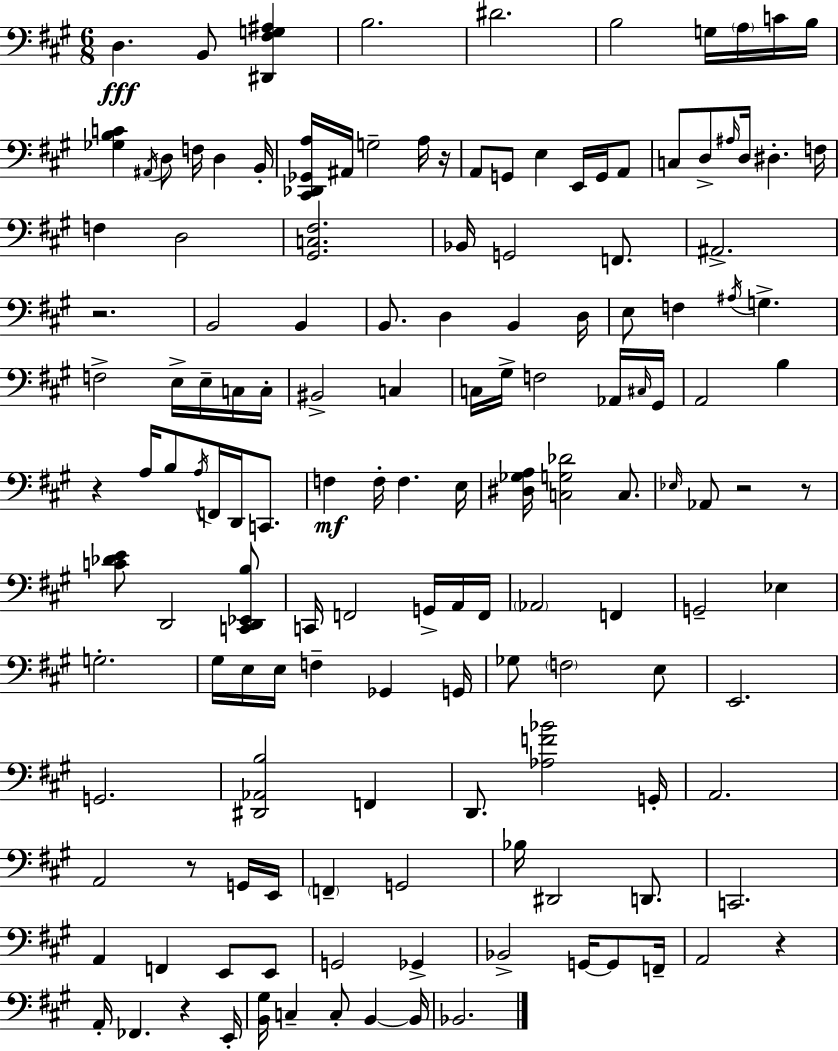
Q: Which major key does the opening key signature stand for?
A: A major